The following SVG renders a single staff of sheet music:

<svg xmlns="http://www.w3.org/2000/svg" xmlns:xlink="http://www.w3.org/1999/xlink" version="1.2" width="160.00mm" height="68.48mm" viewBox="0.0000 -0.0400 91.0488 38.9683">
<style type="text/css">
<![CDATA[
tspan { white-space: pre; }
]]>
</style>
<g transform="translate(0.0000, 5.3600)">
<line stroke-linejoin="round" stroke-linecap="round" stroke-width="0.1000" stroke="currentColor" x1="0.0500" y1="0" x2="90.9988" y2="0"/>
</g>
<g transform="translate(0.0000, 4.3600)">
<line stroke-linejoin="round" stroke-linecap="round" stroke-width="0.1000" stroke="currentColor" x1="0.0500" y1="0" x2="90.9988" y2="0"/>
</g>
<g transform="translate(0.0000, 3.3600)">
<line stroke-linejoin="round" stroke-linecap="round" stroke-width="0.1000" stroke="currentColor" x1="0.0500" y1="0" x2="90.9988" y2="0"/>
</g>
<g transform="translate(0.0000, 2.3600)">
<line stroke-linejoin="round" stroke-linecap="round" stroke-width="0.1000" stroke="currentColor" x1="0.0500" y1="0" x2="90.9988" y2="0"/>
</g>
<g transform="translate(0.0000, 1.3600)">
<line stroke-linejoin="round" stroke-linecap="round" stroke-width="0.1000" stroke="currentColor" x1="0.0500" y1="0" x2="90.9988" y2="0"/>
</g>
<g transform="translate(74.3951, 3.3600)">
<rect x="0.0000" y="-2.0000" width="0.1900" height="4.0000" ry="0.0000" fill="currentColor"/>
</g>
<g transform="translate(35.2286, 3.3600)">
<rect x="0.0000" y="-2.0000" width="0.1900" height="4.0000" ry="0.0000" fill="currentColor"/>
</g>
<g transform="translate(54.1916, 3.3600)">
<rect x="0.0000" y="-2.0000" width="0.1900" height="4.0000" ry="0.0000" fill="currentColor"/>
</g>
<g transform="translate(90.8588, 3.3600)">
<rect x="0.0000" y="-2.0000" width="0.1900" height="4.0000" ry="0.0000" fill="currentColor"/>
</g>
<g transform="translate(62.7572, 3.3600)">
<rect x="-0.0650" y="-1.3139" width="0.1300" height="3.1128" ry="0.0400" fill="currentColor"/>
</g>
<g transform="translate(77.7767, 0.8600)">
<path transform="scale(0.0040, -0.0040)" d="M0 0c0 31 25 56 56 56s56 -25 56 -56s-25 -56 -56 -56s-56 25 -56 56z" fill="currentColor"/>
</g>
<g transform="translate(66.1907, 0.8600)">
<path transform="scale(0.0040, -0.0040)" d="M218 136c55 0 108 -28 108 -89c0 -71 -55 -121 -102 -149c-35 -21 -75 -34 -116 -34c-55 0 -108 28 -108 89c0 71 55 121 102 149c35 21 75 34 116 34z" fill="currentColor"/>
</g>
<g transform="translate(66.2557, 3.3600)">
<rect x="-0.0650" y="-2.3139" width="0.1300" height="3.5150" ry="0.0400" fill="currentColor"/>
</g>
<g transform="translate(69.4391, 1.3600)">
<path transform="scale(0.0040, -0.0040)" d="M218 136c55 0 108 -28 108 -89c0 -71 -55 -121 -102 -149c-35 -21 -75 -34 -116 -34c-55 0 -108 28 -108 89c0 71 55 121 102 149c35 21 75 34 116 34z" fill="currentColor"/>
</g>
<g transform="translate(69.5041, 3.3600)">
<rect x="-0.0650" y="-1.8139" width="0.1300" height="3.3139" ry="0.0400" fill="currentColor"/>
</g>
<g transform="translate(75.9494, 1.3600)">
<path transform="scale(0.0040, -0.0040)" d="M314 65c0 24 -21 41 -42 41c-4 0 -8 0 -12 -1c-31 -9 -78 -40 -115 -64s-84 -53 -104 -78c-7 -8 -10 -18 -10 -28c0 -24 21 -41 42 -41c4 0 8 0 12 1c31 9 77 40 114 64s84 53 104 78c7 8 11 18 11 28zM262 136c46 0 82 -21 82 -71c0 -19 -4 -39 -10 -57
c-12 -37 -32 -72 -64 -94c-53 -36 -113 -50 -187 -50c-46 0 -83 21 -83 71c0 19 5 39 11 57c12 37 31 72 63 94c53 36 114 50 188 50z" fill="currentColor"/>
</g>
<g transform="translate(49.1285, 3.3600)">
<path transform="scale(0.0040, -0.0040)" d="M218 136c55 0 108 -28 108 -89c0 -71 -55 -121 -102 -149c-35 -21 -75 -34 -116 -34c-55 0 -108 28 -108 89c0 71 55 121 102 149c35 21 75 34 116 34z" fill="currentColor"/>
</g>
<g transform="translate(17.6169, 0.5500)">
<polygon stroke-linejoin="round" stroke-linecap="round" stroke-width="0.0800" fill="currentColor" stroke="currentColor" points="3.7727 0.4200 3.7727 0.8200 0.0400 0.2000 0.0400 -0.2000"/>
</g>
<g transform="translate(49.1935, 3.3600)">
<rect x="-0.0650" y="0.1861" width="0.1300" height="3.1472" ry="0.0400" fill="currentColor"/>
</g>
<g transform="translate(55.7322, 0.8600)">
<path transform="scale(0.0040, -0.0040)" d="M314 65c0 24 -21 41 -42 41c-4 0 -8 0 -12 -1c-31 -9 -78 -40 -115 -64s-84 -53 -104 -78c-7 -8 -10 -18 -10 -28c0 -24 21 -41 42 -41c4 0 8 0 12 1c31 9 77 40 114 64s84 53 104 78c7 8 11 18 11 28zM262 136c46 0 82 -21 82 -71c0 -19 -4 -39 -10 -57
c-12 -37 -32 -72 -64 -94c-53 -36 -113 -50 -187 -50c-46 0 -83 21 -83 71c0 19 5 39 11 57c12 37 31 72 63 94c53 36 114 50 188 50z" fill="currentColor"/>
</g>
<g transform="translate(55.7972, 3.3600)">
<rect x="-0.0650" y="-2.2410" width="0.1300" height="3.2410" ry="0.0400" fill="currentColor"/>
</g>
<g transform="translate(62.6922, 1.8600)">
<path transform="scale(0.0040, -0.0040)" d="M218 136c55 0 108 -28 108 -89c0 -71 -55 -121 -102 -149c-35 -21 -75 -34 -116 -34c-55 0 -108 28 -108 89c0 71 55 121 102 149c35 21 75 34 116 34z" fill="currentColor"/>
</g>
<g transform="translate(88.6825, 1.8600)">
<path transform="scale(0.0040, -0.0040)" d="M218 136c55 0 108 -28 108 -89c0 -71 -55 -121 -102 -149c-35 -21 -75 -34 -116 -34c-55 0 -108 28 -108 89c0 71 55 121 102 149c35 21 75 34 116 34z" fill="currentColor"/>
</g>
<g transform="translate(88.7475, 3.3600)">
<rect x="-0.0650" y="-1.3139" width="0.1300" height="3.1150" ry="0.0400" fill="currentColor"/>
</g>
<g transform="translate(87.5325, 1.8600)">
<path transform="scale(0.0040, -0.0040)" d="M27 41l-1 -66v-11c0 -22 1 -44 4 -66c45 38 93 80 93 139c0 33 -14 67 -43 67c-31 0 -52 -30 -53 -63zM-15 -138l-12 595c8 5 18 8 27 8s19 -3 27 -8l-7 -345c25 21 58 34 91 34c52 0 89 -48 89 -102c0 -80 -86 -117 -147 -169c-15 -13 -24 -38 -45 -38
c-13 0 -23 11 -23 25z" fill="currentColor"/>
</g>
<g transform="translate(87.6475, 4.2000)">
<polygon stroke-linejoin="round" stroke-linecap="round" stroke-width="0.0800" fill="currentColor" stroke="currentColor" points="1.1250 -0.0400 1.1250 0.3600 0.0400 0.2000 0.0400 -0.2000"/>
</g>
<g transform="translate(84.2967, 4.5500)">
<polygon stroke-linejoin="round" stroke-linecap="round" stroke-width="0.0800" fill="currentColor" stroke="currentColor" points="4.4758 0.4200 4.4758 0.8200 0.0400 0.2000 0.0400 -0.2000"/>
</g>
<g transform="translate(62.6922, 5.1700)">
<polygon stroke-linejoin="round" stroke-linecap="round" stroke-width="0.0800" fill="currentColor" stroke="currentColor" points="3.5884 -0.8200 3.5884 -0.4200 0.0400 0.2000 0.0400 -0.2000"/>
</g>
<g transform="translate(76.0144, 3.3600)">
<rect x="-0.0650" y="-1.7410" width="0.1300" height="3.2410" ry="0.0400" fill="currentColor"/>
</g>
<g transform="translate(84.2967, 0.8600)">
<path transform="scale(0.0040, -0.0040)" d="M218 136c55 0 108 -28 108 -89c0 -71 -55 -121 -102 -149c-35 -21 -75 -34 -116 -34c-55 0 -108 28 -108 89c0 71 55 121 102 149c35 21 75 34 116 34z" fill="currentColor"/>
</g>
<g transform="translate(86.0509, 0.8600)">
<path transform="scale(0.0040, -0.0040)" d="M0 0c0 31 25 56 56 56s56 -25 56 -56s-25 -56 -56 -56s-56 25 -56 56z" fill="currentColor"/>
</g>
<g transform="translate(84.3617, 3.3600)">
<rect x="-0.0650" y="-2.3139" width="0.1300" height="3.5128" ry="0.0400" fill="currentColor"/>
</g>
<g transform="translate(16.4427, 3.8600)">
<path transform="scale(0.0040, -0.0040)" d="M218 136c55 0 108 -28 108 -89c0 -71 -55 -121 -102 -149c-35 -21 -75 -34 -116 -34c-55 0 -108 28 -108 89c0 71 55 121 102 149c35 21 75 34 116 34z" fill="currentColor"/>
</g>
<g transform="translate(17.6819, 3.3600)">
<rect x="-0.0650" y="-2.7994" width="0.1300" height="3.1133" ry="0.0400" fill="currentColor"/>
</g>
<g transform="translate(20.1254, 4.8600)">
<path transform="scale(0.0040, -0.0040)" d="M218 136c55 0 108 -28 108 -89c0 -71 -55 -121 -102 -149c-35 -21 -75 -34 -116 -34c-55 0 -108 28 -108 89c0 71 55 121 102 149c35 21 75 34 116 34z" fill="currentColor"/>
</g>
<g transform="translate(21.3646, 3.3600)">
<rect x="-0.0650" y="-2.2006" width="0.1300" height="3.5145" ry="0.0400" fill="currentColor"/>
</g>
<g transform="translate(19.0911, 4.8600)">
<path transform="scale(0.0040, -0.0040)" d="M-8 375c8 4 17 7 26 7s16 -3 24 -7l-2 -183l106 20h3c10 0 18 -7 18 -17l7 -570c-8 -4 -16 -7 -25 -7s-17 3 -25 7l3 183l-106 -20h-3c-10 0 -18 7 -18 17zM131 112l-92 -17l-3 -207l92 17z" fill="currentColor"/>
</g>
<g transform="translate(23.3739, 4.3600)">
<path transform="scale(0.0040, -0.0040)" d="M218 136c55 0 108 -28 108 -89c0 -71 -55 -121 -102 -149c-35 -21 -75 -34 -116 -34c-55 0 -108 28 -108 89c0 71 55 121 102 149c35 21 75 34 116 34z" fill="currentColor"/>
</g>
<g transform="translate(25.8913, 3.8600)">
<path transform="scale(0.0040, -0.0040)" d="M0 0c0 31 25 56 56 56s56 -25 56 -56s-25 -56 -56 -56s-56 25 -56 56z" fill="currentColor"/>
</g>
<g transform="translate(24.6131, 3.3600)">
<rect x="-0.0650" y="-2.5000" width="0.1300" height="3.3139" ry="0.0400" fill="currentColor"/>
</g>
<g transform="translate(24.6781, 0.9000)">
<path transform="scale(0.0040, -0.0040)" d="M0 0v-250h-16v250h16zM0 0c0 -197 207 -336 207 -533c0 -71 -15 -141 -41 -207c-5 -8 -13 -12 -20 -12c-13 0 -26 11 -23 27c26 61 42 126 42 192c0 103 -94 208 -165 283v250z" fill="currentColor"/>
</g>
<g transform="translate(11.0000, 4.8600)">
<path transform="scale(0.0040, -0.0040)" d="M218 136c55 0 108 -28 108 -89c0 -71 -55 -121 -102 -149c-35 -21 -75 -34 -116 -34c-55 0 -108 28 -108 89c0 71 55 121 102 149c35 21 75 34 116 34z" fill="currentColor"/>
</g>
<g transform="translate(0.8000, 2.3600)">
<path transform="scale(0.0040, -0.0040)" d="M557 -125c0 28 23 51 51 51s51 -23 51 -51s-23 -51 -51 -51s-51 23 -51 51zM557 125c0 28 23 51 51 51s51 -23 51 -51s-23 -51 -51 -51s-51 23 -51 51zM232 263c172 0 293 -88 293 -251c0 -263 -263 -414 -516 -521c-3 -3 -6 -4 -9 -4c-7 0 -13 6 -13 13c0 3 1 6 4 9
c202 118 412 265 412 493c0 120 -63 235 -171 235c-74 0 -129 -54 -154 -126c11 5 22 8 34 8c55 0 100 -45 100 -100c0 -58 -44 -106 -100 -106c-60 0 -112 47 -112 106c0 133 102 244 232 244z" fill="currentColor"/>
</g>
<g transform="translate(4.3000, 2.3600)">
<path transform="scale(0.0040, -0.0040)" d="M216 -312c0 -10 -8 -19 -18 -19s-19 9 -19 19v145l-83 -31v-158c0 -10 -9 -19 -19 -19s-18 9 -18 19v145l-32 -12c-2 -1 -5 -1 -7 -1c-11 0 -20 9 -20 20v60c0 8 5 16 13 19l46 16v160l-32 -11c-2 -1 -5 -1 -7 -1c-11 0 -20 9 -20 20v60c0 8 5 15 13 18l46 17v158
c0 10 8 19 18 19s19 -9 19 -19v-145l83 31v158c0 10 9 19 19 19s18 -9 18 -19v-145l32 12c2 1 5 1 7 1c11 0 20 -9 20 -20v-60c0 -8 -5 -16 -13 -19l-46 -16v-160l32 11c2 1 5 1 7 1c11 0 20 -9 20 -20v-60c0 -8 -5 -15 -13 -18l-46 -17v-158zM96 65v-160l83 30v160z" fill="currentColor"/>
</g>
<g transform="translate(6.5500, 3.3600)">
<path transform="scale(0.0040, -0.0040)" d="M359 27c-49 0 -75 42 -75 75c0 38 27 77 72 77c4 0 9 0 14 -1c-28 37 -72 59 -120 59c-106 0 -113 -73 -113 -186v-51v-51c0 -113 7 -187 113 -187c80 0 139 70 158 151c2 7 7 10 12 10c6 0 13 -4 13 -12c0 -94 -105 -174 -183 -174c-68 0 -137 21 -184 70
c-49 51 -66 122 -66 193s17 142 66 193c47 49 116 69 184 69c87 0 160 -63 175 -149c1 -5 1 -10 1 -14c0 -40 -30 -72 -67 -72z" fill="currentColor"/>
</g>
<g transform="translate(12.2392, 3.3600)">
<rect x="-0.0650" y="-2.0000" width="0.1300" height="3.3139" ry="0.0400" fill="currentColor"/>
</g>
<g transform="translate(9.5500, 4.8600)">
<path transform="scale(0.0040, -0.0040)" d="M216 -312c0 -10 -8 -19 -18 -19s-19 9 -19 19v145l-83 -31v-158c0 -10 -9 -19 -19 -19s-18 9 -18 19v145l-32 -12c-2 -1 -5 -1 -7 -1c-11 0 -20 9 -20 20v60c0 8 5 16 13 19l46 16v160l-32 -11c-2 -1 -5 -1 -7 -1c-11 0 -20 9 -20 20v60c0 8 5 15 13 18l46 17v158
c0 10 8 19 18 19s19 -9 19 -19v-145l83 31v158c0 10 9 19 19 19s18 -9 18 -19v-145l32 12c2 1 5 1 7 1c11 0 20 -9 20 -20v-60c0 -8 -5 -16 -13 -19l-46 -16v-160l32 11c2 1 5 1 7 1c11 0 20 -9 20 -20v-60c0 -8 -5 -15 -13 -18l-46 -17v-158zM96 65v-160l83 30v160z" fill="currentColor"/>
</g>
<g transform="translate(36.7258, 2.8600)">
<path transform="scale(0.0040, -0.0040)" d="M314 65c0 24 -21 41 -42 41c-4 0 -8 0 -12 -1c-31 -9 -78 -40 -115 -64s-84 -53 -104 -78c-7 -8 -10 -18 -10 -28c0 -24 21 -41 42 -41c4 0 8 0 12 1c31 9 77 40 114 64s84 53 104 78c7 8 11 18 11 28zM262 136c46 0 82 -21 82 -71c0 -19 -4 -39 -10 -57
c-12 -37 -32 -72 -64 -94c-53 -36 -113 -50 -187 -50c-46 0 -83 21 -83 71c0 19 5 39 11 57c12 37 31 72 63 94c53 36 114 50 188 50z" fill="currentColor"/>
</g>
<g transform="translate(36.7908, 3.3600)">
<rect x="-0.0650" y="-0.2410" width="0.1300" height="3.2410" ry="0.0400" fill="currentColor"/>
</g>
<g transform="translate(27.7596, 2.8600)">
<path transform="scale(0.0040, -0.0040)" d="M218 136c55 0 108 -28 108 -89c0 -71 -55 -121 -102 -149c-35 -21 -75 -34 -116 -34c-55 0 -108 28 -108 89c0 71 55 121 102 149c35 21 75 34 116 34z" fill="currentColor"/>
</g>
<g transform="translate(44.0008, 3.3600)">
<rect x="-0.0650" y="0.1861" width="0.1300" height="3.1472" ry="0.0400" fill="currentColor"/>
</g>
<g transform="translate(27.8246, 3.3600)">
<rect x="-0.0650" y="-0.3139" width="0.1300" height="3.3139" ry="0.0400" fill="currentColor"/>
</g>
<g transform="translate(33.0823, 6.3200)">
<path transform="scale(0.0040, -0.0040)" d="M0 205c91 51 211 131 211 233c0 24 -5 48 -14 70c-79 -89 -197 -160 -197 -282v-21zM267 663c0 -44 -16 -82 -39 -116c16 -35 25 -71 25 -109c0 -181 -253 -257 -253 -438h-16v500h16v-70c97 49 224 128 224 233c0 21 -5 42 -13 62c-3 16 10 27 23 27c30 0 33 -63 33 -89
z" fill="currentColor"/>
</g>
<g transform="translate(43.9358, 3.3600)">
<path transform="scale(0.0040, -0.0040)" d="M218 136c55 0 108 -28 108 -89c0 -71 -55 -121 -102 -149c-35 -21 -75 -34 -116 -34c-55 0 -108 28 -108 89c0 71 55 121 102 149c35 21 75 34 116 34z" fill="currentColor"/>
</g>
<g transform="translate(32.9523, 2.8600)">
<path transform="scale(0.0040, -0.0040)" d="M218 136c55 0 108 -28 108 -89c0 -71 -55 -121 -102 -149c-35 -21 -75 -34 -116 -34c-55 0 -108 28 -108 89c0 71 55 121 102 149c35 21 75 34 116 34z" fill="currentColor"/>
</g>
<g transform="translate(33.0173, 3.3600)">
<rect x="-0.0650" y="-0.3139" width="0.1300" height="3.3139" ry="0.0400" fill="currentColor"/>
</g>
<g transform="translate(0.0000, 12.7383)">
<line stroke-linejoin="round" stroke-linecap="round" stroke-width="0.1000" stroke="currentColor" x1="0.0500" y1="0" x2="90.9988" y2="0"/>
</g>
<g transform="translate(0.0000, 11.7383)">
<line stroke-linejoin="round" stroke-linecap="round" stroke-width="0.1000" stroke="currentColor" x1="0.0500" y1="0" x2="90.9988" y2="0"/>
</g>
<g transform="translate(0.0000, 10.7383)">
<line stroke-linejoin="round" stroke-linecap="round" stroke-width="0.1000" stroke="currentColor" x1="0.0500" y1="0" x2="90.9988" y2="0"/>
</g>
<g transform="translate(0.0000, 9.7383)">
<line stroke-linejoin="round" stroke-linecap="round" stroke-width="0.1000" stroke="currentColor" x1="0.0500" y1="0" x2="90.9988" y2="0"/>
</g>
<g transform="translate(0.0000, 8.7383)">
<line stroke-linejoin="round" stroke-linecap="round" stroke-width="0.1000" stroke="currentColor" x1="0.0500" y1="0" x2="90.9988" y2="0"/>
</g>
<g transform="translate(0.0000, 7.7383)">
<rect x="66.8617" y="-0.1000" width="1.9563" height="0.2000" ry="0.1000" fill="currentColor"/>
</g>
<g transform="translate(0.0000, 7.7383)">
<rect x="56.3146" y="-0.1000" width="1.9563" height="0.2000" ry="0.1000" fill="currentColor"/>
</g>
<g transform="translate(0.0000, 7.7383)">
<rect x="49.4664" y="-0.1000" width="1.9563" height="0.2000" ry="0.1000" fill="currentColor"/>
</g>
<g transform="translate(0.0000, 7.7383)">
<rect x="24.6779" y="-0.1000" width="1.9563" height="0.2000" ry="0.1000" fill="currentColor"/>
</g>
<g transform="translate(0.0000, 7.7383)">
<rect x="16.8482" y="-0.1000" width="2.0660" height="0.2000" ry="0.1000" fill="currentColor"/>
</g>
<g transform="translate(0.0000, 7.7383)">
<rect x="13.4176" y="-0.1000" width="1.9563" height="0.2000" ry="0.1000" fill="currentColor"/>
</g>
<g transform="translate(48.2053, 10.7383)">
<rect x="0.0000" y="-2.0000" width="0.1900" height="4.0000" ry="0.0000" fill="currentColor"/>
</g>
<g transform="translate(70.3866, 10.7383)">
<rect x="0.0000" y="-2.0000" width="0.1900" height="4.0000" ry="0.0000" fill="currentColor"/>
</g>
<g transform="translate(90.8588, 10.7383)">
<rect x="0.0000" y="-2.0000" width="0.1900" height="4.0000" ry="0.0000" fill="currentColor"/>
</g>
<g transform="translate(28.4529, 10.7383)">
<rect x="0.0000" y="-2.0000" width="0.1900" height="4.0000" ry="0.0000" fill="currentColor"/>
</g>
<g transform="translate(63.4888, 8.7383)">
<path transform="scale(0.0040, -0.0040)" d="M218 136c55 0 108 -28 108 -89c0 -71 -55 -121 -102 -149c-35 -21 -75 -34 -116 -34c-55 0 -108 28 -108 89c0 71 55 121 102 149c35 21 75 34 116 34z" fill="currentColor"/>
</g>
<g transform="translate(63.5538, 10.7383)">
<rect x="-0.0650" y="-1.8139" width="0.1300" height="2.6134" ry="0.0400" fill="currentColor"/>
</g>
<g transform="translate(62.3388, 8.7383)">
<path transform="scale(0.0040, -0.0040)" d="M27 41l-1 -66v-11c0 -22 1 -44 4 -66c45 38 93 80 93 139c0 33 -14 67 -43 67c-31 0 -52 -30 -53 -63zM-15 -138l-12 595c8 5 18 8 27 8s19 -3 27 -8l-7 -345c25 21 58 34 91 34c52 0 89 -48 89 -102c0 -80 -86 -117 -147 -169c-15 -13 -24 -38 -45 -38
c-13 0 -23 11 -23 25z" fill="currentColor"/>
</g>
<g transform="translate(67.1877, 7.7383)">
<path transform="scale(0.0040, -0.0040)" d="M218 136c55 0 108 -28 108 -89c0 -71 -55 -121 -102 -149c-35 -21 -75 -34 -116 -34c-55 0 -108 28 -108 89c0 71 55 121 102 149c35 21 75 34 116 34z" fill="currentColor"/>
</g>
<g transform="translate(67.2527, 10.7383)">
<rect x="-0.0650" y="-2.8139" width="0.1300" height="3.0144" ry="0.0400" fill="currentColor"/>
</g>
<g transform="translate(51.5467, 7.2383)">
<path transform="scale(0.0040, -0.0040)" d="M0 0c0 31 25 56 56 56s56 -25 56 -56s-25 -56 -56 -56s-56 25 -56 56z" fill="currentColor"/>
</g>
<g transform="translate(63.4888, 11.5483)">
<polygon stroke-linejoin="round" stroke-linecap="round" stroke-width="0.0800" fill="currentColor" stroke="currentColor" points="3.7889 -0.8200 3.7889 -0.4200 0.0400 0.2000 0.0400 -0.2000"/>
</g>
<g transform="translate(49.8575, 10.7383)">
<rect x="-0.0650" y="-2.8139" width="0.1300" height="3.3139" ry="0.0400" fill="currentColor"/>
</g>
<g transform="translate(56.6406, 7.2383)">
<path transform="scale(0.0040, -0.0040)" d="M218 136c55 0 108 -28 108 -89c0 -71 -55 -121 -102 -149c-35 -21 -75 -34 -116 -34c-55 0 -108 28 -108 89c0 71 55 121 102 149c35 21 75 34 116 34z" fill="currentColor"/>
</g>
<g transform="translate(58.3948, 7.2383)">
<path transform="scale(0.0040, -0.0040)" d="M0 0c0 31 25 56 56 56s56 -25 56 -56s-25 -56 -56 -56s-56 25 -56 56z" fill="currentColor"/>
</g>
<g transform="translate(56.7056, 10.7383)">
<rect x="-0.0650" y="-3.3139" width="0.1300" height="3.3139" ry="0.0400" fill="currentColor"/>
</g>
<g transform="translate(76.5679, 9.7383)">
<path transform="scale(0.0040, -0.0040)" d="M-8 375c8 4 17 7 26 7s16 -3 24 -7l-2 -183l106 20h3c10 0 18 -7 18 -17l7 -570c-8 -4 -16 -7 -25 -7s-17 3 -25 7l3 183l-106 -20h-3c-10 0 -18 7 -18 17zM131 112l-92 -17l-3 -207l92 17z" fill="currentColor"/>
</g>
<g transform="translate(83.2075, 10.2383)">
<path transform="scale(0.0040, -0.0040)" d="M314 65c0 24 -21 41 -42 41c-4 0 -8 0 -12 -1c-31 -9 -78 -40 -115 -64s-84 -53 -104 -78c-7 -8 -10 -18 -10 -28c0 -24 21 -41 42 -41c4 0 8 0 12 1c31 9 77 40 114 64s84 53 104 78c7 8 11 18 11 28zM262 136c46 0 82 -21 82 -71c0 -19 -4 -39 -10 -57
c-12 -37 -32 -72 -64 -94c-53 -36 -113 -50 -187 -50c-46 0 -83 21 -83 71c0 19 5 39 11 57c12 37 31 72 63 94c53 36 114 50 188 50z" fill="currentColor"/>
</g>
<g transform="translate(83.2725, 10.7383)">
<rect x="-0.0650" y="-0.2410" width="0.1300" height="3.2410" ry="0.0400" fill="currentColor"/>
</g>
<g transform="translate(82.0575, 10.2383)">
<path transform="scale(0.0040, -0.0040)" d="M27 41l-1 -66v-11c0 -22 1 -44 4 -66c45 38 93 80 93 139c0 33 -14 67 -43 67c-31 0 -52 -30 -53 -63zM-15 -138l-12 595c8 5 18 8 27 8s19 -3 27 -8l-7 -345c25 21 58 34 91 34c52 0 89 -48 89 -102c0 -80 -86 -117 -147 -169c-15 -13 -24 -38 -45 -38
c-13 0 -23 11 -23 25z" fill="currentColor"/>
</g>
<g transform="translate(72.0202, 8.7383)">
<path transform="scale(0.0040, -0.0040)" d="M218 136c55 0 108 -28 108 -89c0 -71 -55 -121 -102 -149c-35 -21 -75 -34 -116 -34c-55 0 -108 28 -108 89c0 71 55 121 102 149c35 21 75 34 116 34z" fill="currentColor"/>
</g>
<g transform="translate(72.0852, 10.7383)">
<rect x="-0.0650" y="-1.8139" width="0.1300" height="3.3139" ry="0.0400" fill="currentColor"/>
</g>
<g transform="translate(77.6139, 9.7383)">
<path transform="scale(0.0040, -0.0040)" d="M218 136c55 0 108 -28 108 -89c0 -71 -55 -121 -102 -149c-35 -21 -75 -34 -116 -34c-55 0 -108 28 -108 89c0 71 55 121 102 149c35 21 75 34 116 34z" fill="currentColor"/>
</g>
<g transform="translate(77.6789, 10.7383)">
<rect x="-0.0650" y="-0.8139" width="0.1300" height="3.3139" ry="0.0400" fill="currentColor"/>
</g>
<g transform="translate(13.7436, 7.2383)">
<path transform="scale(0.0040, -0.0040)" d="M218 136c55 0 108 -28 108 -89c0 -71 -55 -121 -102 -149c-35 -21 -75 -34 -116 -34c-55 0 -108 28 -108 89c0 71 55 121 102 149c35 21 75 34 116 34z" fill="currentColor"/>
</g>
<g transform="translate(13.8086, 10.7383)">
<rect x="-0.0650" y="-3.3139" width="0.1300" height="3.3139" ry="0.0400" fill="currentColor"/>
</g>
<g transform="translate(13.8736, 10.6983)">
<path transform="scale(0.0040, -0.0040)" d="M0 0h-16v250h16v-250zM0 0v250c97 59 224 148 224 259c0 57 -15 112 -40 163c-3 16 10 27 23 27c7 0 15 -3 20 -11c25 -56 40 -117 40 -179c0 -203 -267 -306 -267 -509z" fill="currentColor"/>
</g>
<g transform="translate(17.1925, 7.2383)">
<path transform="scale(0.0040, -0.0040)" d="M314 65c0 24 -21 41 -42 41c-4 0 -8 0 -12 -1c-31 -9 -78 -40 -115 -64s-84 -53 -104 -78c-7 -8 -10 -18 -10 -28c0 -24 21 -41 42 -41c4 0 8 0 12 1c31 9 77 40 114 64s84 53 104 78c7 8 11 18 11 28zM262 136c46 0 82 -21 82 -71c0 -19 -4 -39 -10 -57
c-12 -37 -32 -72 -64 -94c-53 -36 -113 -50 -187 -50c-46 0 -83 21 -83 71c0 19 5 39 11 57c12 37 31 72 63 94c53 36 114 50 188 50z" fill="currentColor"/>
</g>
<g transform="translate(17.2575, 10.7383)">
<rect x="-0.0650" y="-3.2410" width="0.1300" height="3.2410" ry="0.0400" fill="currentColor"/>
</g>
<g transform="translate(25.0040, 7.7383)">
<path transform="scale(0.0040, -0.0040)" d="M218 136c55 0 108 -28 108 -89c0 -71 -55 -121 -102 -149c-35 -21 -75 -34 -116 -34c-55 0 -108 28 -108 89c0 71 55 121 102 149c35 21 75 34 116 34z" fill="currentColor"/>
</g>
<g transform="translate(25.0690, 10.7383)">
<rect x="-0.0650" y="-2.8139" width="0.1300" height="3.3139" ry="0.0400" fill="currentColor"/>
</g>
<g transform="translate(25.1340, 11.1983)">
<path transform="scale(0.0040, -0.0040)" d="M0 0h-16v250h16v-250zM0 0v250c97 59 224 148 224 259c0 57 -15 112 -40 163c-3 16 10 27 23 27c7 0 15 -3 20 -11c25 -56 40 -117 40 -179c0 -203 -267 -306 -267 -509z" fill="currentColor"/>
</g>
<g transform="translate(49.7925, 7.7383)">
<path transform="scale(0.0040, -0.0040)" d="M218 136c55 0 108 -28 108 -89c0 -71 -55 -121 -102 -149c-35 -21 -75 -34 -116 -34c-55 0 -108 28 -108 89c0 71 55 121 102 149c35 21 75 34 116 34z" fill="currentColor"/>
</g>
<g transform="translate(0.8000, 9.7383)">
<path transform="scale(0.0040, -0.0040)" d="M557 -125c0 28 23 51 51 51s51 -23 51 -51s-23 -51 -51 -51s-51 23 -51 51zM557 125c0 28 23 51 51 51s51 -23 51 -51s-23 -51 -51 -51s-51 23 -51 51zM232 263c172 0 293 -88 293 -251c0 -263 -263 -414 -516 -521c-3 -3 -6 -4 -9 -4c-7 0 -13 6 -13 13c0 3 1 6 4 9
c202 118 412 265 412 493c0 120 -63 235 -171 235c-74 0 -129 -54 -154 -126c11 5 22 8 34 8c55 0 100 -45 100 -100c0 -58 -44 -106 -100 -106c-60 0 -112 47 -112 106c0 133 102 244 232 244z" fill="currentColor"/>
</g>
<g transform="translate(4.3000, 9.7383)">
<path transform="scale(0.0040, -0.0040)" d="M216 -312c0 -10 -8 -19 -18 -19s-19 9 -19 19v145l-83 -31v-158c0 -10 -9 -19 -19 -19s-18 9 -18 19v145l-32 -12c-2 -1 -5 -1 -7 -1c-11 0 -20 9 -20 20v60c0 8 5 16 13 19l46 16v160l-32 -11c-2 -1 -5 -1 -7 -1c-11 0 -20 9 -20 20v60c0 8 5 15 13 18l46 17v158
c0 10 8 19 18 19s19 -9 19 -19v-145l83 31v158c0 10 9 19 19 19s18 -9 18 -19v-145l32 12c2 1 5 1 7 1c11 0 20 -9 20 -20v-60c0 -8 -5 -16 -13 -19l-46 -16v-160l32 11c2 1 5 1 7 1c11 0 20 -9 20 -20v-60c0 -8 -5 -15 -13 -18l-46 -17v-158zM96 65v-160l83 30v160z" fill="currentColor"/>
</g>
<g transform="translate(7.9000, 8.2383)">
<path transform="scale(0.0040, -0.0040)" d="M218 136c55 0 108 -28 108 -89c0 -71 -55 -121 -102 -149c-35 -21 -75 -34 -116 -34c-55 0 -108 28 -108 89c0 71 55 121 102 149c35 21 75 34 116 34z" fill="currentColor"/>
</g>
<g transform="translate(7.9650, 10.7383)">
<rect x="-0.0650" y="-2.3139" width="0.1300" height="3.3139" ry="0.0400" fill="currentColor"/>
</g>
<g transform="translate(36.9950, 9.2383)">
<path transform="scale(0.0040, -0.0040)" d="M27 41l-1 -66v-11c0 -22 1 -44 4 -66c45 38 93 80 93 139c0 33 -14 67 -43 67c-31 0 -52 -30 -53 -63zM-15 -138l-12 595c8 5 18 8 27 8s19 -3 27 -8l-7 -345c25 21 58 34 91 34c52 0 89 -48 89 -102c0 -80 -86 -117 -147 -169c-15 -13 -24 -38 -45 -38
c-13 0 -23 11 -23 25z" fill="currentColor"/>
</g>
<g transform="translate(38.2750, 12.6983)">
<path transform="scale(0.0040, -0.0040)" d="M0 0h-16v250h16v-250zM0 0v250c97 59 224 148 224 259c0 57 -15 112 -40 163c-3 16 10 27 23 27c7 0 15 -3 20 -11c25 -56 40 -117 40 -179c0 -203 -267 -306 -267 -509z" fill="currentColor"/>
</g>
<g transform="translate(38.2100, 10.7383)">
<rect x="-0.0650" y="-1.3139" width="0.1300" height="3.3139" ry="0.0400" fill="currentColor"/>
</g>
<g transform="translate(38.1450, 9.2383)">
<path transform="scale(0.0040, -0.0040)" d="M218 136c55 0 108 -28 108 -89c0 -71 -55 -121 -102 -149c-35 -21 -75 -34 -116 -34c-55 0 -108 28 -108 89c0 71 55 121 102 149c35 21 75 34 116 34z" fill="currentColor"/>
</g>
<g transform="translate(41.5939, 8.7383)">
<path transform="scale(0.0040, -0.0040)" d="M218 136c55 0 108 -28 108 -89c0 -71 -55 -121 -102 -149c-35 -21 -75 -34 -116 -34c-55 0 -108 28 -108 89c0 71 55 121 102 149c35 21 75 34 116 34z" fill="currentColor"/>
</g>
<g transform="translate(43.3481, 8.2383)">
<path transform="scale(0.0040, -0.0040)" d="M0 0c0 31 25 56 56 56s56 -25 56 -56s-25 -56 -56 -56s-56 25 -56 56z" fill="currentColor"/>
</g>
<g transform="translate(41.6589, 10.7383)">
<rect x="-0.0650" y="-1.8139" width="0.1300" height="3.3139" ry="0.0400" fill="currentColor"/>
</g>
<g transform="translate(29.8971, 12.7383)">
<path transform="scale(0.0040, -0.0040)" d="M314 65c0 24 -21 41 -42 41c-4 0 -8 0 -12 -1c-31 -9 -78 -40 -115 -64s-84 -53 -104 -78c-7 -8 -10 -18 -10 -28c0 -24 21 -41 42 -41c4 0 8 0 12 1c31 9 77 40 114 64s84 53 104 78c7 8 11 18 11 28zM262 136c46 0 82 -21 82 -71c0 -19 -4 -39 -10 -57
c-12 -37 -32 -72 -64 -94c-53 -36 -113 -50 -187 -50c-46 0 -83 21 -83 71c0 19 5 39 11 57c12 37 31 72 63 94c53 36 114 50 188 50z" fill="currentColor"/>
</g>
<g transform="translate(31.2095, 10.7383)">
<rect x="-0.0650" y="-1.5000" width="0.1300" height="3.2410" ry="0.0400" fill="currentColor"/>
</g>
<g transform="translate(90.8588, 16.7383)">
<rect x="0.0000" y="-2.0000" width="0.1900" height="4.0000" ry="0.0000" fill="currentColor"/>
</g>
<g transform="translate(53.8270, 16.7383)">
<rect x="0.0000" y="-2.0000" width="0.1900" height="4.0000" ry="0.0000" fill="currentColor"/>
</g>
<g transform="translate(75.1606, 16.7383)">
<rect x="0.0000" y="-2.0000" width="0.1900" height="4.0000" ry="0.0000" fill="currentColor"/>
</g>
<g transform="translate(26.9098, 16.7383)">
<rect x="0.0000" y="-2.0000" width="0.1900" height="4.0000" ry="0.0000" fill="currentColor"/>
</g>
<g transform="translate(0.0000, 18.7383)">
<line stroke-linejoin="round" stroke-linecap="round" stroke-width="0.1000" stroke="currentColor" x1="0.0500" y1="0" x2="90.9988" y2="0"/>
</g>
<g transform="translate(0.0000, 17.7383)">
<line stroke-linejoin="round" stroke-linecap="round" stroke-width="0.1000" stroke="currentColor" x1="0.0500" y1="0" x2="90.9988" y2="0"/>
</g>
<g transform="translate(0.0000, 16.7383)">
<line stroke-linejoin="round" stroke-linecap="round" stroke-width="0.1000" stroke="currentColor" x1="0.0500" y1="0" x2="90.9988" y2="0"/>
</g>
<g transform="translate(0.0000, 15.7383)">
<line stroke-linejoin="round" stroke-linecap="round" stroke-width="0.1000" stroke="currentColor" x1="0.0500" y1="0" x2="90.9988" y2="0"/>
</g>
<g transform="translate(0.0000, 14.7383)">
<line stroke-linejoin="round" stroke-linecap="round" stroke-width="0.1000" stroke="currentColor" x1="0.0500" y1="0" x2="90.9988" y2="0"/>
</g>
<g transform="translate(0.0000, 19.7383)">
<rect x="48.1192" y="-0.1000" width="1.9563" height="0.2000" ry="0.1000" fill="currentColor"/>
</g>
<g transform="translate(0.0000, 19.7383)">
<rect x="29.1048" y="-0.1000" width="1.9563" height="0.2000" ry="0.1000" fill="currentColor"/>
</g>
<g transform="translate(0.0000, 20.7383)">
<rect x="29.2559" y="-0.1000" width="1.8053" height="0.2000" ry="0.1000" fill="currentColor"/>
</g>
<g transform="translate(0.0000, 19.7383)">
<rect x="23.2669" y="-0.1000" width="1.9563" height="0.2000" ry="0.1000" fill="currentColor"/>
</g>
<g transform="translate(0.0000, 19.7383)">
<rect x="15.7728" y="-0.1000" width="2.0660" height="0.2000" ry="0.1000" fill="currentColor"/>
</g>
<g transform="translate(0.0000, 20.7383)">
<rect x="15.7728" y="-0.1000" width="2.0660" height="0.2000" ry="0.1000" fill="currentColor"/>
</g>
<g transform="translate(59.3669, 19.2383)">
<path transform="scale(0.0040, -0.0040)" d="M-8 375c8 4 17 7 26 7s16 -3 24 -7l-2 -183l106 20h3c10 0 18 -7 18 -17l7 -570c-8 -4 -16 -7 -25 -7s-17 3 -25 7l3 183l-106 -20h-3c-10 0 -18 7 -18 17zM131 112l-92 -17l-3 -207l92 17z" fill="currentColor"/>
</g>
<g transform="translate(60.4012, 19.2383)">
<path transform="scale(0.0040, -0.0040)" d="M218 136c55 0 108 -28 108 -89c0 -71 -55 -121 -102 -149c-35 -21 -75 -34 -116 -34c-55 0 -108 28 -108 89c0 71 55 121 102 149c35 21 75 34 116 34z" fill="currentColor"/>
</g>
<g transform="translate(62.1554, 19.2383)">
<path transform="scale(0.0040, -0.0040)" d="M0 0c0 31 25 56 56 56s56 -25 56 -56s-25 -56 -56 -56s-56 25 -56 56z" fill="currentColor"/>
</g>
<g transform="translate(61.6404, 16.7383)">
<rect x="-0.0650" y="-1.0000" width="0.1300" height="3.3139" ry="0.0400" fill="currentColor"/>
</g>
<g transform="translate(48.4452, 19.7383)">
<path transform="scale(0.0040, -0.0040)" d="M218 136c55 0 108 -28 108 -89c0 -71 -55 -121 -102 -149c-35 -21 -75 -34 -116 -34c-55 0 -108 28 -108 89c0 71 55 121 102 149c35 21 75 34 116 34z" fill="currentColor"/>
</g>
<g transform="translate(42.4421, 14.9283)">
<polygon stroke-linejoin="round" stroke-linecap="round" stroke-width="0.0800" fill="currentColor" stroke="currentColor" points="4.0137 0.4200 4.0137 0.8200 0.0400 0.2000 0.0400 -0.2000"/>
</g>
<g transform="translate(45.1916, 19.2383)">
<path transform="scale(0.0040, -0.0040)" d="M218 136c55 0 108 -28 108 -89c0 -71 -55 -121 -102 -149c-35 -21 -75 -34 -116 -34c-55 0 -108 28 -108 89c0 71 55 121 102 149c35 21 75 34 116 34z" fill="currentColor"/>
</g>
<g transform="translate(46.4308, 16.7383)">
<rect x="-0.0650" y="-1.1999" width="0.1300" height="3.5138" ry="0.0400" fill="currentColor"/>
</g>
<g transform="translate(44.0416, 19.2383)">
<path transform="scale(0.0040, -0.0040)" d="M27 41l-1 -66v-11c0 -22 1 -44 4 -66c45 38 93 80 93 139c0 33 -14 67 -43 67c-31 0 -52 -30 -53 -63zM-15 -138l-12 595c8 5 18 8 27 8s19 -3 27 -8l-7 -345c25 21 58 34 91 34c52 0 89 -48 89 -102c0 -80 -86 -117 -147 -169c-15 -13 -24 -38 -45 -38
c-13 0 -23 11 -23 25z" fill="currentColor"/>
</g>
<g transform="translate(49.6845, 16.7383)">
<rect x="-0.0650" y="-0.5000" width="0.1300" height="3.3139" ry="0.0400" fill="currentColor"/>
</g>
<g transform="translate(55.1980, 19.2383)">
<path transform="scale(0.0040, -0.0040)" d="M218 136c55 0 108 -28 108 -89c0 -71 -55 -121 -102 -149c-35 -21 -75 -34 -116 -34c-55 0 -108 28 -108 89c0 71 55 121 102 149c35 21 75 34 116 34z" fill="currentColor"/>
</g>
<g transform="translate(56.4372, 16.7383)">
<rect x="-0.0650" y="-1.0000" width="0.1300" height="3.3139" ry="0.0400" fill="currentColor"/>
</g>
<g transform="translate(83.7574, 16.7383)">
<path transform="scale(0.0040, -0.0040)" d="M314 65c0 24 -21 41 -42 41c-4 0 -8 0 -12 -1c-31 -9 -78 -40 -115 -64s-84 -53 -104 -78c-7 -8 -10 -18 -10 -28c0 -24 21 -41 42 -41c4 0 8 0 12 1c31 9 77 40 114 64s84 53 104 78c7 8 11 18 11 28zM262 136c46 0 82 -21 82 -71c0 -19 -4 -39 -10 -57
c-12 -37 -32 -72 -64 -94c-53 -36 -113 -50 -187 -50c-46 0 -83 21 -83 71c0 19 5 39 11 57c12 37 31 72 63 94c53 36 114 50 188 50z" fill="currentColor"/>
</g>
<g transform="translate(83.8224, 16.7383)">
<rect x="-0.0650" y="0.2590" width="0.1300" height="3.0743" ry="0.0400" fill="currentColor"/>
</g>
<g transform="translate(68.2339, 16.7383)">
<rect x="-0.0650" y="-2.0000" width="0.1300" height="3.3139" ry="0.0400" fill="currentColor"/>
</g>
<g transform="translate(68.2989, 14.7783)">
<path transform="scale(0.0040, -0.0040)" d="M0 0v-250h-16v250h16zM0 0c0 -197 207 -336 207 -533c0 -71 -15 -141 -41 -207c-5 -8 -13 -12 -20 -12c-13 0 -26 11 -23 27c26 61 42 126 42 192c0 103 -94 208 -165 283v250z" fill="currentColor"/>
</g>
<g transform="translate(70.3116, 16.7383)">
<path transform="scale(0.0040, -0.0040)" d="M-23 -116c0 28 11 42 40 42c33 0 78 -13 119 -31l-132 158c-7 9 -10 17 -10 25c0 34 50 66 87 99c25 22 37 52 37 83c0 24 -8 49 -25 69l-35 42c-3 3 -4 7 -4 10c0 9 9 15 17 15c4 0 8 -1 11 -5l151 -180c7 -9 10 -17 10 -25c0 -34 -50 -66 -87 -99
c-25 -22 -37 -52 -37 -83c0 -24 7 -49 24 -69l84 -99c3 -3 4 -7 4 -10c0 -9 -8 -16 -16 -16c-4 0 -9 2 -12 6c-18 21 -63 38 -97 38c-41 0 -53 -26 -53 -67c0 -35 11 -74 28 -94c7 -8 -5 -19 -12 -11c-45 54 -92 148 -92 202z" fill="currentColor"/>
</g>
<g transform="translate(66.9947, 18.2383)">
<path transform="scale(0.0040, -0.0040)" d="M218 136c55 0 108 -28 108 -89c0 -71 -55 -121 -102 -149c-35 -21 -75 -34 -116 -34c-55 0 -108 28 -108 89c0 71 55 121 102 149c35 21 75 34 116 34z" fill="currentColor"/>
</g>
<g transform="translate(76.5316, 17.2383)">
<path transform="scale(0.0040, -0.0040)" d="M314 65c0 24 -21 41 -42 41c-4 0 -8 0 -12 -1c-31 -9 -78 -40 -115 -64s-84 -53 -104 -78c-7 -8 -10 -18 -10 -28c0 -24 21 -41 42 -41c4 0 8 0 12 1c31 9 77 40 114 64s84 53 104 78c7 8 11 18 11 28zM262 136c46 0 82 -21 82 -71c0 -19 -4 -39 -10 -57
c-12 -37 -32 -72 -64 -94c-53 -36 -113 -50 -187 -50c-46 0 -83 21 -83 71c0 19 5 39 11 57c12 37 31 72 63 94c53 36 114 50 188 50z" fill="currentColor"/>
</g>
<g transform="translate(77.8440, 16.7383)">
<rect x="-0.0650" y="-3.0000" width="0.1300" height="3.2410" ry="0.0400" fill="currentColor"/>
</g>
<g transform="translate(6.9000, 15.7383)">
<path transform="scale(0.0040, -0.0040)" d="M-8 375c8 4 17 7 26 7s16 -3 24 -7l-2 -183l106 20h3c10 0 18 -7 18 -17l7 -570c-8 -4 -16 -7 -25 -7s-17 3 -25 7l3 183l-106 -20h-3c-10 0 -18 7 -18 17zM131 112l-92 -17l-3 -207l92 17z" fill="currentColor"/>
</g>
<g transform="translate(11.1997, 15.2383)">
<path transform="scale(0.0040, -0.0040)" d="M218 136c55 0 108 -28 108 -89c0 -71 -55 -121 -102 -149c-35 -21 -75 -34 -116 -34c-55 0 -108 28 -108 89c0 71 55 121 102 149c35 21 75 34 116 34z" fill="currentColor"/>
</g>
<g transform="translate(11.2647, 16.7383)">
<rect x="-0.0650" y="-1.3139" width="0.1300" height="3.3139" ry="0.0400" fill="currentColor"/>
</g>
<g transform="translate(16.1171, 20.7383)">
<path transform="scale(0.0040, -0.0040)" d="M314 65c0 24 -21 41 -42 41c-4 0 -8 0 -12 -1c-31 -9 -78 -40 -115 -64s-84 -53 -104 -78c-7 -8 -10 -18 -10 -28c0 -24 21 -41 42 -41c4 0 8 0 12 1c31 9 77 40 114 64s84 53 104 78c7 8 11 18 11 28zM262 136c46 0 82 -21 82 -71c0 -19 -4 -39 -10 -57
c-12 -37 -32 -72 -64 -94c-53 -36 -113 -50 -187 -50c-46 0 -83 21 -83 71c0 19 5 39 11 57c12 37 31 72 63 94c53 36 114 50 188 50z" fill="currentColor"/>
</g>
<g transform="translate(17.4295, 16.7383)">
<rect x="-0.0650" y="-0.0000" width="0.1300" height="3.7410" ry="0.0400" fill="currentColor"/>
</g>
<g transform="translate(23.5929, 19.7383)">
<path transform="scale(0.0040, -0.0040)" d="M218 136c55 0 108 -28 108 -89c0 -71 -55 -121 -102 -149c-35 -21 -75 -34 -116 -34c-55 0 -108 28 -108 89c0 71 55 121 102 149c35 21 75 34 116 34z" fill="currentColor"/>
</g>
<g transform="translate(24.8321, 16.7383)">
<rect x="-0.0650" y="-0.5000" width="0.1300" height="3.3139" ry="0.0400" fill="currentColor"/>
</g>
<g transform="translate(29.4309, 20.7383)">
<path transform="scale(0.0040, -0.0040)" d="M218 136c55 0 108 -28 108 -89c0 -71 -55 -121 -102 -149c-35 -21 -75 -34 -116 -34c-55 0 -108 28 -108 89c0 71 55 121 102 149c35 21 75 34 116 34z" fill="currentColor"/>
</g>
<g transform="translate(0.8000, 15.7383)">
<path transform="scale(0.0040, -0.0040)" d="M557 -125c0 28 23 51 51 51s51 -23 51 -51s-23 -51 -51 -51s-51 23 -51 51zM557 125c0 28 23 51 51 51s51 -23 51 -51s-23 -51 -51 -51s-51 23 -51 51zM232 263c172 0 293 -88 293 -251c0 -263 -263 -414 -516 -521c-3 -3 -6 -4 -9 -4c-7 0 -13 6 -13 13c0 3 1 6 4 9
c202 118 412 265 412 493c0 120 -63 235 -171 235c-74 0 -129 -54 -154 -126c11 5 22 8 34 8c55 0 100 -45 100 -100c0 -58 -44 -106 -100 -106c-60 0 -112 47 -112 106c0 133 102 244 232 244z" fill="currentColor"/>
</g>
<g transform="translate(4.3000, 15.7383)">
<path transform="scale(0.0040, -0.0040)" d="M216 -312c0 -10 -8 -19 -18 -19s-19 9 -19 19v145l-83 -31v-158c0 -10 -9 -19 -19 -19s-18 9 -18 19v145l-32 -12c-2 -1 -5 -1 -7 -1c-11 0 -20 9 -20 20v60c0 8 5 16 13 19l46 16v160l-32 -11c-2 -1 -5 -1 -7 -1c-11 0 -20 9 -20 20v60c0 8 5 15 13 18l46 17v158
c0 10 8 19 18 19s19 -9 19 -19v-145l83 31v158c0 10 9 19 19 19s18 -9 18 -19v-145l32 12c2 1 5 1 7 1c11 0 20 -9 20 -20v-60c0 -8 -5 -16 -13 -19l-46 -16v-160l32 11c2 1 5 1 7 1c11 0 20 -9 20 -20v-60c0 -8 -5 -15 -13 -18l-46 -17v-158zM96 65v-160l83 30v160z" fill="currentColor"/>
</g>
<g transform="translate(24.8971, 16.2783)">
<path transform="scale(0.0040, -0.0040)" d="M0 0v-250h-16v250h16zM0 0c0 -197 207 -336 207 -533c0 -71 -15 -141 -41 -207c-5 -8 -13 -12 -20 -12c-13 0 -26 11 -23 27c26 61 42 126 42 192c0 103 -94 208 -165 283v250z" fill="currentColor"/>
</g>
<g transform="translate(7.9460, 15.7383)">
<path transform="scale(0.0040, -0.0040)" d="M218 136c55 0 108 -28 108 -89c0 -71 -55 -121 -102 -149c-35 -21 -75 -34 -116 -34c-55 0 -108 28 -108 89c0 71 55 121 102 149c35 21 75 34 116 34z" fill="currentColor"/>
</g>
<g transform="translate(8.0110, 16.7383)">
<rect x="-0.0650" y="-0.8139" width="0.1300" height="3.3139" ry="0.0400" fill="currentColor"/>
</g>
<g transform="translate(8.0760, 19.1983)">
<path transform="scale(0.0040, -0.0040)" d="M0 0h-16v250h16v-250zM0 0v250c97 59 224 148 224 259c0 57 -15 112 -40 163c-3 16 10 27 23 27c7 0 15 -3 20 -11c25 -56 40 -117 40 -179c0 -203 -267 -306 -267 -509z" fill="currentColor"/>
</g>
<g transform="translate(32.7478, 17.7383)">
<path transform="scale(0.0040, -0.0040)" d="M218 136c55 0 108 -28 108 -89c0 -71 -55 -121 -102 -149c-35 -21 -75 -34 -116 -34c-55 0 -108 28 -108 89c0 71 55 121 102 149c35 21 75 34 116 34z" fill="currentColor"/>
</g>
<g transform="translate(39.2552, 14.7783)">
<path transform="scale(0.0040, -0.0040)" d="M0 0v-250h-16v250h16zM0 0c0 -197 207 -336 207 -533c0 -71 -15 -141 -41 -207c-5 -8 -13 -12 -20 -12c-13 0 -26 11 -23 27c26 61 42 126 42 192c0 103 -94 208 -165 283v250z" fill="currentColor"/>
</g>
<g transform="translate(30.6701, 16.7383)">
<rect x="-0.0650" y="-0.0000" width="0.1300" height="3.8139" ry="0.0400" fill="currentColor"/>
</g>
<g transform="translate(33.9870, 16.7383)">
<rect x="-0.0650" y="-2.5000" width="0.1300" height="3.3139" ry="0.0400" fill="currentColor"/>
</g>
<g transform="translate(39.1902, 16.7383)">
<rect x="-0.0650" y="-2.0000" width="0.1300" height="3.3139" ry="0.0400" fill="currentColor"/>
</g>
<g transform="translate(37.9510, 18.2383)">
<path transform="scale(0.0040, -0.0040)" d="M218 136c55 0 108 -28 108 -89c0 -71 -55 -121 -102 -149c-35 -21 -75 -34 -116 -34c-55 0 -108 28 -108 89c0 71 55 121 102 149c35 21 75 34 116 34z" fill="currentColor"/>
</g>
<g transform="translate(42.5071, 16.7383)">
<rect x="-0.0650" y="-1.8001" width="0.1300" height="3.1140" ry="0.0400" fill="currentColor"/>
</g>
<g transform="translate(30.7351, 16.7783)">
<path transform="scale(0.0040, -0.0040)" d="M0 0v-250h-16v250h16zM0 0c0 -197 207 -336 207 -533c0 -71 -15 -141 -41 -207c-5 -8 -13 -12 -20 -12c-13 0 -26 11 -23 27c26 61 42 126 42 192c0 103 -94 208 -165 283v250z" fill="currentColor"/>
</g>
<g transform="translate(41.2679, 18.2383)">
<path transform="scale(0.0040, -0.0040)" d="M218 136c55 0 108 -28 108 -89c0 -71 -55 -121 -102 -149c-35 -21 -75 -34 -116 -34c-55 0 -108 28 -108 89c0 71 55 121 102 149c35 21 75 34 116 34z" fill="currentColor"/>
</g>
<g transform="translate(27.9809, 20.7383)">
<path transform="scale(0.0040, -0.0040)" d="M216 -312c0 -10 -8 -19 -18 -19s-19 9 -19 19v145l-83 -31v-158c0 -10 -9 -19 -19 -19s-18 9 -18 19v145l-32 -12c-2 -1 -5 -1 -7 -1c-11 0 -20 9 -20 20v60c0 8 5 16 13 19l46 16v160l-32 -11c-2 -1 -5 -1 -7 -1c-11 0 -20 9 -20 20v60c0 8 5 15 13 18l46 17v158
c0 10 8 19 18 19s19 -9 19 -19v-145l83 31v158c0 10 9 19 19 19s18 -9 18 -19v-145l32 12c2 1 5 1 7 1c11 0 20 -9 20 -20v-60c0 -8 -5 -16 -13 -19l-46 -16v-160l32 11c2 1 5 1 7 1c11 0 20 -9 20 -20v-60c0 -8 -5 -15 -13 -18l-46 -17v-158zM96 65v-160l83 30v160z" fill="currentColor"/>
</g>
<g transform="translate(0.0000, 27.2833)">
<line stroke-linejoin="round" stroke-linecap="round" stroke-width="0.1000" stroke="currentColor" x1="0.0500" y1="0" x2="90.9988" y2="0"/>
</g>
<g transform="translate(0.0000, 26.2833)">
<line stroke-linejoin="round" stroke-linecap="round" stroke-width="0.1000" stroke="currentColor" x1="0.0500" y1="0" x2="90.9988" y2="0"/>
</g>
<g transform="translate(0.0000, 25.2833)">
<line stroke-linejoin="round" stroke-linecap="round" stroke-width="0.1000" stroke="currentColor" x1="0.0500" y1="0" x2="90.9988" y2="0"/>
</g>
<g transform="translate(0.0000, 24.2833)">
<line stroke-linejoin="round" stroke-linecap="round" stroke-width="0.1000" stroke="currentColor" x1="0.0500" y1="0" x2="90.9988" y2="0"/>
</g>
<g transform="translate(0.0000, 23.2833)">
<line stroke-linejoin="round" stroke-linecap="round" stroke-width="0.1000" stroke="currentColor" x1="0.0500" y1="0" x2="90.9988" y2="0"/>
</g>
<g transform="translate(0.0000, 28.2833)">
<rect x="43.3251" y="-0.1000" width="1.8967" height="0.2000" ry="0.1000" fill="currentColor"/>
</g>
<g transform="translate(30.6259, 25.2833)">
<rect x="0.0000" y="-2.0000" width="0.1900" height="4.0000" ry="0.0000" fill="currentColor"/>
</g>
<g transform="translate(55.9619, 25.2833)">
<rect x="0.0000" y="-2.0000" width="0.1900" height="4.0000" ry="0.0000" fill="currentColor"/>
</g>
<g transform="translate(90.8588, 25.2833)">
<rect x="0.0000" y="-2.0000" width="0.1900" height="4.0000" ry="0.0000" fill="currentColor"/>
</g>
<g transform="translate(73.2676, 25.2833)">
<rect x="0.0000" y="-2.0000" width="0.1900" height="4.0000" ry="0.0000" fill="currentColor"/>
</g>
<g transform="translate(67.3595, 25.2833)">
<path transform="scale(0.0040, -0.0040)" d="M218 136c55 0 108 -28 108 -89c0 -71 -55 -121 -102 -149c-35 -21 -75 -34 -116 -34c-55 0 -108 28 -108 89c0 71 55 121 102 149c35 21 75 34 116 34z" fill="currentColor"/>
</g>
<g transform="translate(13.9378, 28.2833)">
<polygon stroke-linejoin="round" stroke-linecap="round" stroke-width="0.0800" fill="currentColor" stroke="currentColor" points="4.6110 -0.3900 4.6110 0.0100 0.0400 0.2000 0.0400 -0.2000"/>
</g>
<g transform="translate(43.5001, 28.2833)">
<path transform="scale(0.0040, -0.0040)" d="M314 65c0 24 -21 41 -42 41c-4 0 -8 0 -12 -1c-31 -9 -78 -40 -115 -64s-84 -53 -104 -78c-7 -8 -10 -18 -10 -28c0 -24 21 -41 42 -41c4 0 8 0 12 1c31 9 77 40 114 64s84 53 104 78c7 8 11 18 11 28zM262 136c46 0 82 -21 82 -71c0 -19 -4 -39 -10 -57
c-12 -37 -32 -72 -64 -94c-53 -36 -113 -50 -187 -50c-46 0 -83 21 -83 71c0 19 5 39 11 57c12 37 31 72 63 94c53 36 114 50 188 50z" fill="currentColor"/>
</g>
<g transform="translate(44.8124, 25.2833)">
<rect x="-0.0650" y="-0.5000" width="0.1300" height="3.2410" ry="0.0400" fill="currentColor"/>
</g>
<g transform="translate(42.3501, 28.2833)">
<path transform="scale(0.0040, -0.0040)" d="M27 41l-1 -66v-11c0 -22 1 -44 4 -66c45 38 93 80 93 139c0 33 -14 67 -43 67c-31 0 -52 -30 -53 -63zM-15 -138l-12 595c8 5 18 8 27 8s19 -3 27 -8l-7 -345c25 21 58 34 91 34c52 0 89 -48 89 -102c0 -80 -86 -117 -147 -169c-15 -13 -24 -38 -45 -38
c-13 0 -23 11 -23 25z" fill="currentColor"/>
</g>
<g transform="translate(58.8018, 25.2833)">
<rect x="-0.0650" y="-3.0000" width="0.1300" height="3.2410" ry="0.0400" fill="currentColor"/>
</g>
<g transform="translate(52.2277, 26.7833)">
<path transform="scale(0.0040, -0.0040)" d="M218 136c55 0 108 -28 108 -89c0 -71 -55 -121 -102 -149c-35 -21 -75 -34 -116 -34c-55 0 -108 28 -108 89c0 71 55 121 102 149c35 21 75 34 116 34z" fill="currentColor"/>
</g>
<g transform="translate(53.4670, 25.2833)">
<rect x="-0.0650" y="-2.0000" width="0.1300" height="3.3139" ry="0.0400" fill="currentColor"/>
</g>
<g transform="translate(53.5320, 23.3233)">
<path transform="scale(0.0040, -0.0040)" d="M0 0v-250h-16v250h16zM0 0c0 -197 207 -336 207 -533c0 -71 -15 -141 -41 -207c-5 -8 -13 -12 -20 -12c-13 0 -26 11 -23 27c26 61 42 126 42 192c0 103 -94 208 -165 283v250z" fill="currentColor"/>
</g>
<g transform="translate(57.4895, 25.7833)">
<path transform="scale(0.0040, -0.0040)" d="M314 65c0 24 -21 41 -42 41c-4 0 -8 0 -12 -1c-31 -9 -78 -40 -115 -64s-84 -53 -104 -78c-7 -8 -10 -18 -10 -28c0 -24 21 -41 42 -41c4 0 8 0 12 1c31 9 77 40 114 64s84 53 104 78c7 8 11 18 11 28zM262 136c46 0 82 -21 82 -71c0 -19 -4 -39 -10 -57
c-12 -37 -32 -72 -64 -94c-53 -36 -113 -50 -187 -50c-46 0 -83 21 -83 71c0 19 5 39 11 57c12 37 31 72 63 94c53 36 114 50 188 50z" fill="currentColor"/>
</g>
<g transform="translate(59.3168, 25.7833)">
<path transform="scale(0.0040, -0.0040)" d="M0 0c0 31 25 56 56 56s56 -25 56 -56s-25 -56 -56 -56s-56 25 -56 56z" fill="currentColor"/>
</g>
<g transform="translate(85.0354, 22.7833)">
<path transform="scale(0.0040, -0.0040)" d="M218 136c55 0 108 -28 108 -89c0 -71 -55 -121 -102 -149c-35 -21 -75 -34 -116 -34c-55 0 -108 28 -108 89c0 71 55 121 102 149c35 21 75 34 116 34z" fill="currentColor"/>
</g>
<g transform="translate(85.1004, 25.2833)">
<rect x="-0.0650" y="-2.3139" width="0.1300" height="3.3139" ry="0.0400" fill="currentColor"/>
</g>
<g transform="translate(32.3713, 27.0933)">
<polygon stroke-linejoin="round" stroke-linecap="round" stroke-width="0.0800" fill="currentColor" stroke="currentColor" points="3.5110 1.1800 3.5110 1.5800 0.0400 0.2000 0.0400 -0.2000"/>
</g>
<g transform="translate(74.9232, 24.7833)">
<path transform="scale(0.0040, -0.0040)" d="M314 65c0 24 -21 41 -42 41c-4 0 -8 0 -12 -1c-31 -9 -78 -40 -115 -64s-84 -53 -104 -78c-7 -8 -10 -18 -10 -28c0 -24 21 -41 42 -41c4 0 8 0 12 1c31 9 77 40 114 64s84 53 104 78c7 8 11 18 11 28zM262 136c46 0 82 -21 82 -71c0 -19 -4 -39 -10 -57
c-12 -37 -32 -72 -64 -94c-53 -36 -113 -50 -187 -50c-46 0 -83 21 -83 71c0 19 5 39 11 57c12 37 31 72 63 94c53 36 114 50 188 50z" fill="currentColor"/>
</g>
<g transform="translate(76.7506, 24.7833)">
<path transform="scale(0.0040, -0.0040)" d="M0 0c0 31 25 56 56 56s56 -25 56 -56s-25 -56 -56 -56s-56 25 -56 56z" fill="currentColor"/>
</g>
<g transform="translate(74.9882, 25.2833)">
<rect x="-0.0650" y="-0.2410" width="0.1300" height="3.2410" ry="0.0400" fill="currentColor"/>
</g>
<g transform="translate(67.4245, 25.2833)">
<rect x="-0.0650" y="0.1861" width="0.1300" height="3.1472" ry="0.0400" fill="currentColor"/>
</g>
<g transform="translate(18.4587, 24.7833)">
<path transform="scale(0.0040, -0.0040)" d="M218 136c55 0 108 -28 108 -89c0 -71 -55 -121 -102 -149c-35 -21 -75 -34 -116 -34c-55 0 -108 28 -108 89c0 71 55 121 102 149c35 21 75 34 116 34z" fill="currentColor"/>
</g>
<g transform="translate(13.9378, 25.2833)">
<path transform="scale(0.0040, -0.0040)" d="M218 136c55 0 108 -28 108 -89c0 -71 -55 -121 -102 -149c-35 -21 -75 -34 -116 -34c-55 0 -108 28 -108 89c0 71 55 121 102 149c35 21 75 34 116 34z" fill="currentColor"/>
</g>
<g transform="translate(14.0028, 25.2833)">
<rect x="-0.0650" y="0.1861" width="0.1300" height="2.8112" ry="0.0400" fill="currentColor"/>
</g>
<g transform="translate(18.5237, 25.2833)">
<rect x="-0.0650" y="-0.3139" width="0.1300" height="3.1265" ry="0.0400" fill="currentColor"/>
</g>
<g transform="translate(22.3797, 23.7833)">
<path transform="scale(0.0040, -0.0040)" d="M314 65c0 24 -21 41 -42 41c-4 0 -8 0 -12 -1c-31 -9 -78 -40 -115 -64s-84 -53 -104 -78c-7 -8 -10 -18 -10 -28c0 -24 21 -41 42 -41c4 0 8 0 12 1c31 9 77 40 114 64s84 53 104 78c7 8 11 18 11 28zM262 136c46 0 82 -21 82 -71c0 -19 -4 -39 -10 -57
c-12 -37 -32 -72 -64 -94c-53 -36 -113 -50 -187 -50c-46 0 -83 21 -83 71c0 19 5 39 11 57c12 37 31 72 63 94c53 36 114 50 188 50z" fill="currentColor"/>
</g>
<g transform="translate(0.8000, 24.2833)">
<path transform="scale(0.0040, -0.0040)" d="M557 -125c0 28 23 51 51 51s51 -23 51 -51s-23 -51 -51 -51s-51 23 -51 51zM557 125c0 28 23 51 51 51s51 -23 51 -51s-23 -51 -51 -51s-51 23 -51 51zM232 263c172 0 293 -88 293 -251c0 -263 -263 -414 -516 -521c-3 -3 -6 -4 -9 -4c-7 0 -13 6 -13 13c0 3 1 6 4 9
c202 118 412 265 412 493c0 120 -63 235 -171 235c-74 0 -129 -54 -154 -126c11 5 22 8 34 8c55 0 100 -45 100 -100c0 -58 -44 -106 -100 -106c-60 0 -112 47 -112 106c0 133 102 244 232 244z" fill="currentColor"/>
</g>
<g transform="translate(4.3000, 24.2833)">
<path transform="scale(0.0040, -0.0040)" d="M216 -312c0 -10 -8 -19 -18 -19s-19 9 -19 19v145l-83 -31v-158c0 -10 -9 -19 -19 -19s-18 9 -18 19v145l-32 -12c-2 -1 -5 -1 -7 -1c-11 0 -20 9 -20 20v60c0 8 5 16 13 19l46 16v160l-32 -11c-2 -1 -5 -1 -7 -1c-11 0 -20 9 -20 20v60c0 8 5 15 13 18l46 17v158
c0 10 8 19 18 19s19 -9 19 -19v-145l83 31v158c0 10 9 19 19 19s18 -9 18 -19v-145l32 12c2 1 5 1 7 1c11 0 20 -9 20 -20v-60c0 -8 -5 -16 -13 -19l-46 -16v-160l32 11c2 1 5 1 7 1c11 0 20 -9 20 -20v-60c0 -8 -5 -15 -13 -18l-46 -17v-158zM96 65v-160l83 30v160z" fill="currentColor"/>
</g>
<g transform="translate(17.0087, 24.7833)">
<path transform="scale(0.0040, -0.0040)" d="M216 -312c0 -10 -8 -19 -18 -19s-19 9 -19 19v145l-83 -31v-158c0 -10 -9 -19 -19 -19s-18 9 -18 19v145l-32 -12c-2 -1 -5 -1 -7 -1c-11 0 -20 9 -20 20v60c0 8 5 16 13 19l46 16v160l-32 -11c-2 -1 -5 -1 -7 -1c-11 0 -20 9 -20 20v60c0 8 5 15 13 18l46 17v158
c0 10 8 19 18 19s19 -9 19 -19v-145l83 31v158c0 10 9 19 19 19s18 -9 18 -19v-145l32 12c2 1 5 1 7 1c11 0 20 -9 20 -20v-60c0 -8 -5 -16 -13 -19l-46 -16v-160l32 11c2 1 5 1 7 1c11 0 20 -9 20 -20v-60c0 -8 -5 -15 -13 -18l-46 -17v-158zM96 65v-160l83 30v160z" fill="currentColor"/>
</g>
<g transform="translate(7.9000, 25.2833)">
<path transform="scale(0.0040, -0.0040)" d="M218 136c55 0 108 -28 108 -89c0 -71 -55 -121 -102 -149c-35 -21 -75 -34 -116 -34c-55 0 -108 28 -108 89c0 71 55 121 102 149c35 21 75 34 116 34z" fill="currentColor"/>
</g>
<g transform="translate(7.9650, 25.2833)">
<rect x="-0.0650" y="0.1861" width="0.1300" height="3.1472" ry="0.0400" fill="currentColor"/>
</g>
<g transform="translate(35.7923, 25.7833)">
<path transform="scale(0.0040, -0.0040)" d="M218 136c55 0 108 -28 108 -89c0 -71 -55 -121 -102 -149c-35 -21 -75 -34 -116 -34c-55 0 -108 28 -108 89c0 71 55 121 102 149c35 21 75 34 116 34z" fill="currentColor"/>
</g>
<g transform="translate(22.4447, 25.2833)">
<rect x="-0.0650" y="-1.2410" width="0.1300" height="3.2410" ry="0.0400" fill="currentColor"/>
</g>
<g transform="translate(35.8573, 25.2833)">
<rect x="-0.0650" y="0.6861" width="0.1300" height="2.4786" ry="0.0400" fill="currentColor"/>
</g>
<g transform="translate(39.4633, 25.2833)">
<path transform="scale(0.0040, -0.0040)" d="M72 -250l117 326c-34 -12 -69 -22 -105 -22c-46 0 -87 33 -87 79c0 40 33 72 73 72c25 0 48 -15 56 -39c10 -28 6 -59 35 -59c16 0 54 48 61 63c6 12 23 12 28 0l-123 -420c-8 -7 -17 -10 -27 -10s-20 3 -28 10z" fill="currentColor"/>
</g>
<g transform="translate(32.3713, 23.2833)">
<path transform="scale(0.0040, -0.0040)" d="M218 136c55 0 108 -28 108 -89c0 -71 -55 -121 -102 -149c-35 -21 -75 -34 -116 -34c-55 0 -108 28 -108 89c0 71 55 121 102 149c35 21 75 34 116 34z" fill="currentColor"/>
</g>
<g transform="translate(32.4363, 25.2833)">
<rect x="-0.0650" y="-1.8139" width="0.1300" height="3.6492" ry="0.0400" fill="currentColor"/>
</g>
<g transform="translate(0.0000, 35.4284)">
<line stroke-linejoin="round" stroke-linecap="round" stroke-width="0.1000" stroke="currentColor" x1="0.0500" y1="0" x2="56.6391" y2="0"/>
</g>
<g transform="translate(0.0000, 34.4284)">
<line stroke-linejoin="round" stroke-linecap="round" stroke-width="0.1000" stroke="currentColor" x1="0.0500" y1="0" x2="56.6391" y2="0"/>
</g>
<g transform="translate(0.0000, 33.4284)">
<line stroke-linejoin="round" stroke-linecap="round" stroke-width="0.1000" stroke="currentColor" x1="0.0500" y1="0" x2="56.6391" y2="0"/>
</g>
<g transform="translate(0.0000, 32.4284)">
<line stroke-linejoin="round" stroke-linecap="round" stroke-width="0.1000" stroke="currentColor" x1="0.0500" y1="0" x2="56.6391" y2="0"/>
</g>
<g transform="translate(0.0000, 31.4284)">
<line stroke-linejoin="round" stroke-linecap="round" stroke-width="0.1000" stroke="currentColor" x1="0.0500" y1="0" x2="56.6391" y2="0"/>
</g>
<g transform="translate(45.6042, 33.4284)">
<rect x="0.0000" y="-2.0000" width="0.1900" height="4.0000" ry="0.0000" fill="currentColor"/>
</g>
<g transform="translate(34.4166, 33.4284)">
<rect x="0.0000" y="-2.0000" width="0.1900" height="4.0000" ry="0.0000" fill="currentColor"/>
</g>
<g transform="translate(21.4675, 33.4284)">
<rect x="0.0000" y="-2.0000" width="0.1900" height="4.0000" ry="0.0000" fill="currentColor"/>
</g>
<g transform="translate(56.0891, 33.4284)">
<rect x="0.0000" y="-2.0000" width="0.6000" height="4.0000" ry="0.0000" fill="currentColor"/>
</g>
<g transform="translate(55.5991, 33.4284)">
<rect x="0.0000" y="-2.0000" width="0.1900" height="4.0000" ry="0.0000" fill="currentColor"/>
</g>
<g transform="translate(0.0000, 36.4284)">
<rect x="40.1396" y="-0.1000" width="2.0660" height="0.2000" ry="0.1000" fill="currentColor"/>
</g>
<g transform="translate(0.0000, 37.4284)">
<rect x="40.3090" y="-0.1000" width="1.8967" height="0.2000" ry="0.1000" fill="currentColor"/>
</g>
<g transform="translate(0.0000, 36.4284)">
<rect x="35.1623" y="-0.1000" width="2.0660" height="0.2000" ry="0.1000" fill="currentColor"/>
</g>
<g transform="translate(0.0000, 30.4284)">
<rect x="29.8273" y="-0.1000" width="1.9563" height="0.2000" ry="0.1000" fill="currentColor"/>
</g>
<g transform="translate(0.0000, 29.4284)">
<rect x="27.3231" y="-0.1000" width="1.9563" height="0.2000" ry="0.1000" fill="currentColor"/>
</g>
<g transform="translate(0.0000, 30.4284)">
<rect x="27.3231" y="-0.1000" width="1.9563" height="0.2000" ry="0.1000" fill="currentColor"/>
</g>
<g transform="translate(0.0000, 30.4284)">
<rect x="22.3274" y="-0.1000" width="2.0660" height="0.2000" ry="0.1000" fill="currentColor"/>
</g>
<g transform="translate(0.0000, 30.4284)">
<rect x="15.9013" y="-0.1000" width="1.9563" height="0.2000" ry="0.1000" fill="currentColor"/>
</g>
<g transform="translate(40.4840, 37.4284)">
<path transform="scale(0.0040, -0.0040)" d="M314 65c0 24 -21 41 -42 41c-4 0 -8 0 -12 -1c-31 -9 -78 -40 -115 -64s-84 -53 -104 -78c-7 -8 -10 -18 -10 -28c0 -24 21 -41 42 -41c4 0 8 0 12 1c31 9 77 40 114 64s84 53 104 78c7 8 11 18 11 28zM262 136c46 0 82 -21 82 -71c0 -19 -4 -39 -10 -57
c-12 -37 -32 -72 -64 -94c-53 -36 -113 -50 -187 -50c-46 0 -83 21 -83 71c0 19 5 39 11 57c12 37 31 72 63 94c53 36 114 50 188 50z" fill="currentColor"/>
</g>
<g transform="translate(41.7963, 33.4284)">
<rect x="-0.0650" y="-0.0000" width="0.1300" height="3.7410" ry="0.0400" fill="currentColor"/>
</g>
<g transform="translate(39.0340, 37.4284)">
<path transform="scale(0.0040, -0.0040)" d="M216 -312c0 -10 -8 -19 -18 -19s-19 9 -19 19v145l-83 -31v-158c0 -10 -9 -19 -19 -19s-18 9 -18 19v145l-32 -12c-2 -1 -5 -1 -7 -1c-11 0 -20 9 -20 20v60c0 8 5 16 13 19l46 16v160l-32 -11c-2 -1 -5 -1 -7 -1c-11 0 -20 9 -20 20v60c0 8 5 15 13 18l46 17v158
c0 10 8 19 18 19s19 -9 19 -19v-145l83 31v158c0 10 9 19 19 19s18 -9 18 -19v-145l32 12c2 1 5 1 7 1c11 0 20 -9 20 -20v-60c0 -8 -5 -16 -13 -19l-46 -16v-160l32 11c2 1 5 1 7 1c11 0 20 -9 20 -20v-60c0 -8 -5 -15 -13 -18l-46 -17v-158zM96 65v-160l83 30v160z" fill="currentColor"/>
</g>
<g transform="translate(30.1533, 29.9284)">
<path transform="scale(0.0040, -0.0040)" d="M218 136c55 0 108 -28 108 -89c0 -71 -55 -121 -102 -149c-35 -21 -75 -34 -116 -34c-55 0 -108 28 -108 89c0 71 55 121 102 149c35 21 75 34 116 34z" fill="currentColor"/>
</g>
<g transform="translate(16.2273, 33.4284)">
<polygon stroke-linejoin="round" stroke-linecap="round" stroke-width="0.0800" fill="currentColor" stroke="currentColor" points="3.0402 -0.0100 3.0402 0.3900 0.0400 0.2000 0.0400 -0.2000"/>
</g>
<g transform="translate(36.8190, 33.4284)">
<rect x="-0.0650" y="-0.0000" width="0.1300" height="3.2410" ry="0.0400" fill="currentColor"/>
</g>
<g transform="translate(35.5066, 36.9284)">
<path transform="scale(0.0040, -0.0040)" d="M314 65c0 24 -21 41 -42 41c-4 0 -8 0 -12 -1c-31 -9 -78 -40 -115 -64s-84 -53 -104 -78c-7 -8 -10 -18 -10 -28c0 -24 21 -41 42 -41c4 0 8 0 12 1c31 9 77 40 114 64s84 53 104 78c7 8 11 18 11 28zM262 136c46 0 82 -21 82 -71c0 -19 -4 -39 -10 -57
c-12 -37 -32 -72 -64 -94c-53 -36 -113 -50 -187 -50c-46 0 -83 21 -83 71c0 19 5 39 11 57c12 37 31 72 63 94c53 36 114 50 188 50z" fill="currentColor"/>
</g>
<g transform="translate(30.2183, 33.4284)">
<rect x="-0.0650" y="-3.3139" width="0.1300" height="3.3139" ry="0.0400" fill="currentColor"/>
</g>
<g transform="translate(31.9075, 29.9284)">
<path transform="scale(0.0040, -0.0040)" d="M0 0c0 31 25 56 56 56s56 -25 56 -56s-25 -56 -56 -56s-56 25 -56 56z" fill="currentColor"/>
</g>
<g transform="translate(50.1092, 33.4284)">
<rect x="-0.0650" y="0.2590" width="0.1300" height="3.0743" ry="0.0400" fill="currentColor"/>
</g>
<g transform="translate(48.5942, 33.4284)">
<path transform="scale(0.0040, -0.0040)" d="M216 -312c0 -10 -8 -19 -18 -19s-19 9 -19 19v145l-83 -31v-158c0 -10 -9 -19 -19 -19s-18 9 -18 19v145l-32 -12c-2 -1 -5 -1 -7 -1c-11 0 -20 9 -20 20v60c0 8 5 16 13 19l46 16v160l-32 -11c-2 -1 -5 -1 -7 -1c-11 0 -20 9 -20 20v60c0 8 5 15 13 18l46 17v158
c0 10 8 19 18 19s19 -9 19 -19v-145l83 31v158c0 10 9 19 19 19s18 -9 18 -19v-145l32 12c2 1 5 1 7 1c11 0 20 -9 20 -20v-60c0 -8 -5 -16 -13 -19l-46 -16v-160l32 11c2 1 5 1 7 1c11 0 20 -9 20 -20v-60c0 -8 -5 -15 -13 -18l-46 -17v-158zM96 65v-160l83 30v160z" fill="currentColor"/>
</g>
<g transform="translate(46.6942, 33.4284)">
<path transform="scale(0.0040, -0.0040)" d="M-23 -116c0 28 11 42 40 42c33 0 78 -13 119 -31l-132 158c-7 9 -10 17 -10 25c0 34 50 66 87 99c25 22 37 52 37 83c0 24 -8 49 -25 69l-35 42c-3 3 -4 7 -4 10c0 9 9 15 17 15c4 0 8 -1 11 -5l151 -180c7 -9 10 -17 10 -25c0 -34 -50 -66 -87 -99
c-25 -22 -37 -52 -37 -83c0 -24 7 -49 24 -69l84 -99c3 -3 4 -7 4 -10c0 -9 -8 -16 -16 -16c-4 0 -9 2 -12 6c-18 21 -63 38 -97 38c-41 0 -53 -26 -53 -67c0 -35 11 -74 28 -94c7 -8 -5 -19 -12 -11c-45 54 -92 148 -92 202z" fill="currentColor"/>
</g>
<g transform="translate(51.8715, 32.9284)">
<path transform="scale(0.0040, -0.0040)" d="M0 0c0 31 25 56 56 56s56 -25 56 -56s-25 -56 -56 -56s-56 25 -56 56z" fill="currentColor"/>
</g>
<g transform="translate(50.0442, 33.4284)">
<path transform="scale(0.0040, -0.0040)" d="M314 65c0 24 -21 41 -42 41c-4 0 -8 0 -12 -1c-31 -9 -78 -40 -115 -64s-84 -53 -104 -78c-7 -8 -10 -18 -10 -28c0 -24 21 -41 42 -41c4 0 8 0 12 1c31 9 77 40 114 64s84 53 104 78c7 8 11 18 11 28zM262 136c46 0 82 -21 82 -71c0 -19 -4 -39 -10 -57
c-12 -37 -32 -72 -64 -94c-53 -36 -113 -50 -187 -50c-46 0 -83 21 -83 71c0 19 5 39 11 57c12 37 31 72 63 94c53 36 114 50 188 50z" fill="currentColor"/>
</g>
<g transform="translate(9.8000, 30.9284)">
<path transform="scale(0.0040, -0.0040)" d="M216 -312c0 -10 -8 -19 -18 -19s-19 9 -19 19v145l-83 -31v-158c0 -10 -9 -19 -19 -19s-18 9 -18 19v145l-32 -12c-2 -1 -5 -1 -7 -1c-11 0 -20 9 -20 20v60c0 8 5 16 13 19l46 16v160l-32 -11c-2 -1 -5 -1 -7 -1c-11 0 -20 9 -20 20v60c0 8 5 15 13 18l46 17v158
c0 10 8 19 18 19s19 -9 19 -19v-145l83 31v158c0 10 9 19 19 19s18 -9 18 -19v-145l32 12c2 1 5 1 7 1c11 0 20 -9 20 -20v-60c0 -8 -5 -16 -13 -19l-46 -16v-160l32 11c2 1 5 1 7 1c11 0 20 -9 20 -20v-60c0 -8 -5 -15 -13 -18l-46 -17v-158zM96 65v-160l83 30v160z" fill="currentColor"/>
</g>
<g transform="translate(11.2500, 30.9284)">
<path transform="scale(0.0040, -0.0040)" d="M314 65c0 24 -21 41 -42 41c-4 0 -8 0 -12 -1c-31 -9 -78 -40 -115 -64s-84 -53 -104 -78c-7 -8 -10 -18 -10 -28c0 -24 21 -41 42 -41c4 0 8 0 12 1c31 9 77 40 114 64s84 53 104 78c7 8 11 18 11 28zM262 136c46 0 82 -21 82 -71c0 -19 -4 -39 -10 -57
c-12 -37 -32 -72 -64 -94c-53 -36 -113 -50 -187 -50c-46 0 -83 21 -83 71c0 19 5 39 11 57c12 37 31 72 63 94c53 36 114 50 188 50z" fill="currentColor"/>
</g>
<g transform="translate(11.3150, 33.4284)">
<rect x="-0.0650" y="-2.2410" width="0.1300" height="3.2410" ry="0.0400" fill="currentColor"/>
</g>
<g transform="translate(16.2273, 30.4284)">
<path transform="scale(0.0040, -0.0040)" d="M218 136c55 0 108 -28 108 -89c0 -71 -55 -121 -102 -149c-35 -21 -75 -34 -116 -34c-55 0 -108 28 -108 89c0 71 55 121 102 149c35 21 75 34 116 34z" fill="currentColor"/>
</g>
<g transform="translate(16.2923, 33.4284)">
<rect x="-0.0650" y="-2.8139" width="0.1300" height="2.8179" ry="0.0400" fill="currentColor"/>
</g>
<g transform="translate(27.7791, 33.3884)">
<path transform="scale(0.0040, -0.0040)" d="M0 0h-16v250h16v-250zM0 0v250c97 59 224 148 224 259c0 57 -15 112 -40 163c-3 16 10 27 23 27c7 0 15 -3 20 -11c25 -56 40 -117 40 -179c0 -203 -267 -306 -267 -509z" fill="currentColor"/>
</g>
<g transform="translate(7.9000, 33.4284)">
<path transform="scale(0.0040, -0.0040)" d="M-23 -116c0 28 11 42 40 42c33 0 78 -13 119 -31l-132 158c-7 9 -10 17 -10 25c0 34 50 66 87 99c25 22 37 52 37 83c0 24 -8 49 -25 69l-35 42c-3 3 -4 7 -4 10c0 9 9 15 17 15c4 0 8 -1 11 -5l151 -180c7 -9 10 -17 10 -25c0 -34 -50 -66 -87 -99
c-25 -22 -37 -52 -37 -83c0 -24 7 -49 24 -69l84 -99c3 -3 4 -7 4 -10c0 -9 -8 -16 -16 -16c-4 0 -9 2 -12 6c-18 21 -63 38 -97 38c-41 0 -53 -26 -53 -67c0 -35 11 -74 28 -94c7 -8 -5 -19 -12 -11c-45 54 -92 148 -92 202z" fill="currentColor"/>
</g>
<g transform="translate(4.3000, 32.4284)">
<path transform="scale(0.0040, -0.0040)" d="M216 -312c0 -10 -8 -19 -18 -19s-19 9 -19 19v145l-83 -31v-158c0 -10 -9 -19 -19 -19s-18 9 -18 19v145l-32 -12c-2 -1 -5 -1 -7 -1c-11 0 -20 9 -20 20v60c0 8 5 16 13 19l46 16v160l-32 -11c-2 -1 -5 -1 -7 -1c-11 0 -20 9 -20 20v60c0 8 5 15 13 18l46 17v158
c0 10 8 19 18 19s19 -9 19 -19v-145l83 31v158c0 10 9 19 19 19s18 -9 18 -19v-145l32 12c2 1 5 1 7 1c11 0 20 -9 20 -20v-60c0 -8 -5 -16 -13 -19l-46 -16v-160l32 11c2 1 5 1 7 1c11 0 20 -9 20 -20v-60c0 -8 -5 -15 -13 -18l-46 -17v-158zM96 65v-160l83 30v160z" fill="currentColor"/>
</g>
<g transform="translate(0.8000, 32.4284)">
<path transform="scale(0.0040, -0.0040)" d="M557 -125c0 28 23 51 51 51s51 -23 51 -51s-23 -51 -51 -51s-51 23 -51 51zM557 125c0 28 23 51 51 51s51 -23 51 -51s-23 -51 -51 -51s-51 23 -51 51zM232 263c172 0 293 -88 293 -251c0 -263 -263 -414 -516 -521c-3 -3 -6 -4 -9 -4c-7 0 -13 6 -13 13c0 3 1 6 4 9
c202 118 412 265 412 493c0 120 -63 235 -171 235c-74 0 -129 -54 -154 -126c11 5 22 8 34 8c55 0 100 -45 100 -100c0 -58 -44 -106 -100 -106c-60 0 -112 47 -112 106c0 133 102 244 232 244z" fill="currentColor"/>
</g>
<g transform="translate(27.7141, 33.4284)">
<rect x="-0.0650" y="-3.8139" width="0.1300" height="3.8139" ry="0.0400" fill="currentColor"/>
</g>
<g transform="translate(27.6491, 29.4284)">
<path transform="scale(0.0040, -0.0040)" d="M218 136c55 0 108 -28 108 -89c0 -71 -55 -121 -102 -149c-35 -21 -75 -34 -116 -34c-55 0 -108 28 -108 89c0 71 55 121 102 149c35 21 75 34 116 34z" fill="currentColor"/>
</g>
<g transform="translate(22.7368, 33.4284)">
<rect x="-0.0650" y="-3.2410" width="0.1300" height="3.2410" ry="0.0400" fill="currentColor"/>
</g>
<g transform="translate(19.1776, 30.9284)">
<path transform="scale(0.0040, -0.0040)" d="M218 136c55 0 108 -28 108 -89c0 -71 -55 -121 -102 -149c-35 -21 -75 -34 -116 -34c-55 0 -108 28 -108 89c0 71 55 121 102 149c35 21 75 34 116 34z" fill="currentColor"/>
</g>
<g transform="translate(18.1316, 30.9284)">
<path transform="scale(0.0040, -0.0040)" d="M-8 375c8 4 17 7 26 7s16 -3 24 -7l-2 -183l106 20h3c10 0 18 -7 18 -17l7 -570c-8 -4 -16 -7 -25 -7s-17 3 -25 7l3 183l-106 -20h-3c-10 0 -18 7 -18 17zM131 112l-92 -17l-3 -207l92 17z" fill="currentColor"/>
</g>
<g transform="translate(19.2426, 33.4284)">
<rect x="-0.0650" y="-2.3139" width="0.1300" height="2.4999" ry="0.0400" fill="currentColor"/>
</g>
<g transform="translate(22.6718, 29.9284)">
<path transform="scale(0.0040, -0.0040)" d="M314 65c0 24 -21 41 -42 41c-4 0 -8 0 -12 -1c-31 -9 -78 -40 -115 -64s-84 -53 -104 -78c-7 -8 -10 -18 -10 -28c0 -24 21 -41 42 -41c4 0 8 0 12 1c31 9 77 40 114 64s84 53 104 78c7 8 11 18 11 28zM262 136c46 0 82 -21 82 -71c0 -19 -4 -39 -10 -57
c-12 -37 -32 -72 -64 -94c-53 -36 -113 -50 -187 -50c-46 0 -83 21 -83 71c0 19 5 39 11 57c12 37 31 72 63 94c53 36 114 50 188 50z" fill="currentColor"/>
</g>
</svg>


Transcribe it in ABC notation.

X:1
T:
M:C
L:1/8
K:G clef=bass
^A,,2 C, =A,, B,,3/2 E,2 E,/2 | E,4 D,2 D,2 | B,4 G, B, A,2 | A,6 B,3/2 _G,/2 |
B,2 D D4 C | G,,4 _G, A,3 | C3 D3 _A, C | A,2 =F,2 _E,4 |
=F, G,2 C,,4 E,, | ^C,, B,,2 A,, A,, _F,, E,,2 | F,,2 =F,,3 A,, z2 | C,4 D,4 |
D,2 D, ^E, G,4 | A, C, z _E,,4 A,, | C,6 D,2 | E,6 B,2 |
z2 ^B,4 C =B, | D4 E D3 | D,,4 ^C,,4 | z2 ^D,6 |]